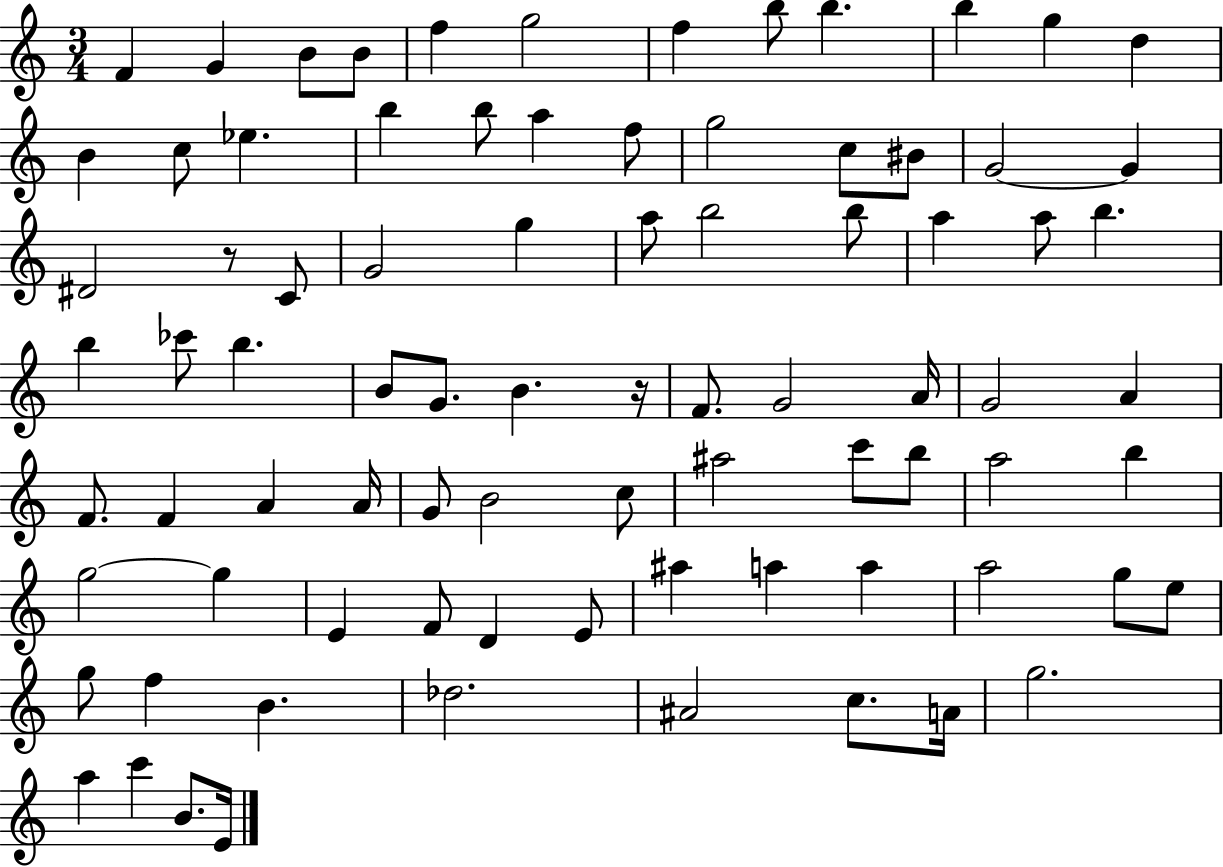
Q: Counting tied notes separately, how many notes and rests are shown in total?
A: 83